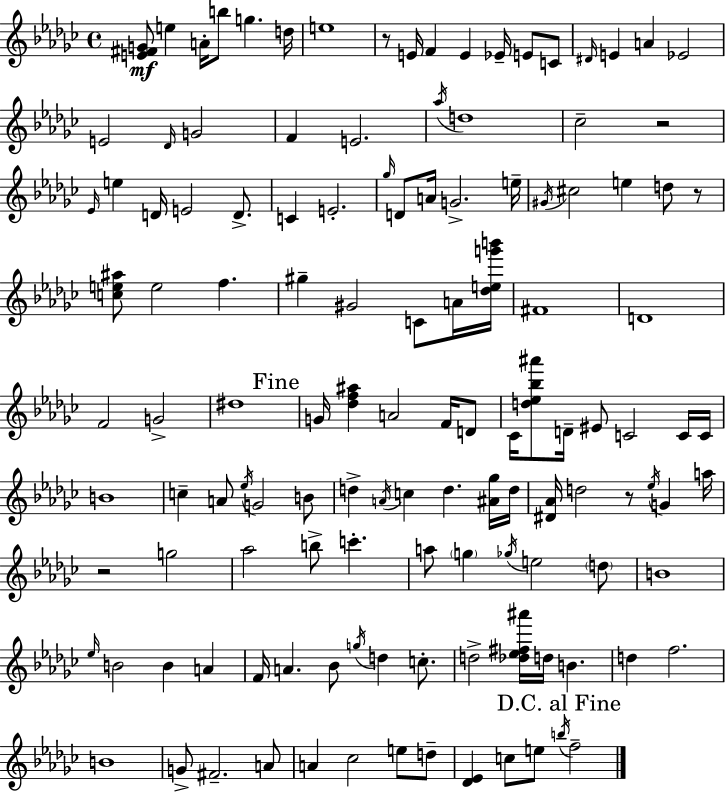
{
  \clef treble
  \time 4/4
  \defaultTimeSignature
  \key ees \minor
  <e' fis' g'>8\mf e''4 a'16-. b''8 g''4. d''16 | e''1 | r8 e'16 f'4 e'4 ees'16-- e'8 c'8 | \grace { dis'16 } e'4 a'4 ees'2 | \break e'2 \grace { des'16 } g'2 | f'4 e'2. | \acciaccatura { aes''16 } d''1 | ces''2-- r2 | \break \grace { ees'16 } e''4 d'16 e'2 d'8.-> | c'4 e'2.-. | \grace { ges''16 } d'8 a'16 g'2.-> e''16-- | \acciaccatura { gis'16 } cis''2 e''4 d''8 r8 | \break <c'' e'' ais''>8 e''2 f''4. | gis''4-- gis'2 c'8 a'16 <des'' e'' g''' b'''>16 | fis'1 | d'1 | \break f'2 g'2-> | dis''1 | \once \override Score.RehearsalMark.break-visibility = #begin-of-line-invisible \once \override Score.RehearsalMark.self-alignment-X = #RIGHT \mark "Fine" g'16 <des'' f'' ais''>4 a'2 f'16 d'8 | ces'16 <d'' ees'' bes'' ais'''>8 d'16-- eis'8 c'2 c'16 c'16 | \break b'1 | c''4-- a'8 \acciaccatura { ees''16 } g'2 b'8 | d''4-> \acciaccatura { a'16 } c''4 d''4. <ais' ges''>16 d''16 | <dis' aes'>16 d''2 r8 \acciaccatura { ees''16 } g'4 a''16 | \break r2 g''2 | aes''2 b''8-> c'''4.-. | a''8 \parenthesize g''4 \acciaccatura { ges''16 } e''2 \parenthesize d''8 | b'1 | \break \grace { ees''16 } b'2 b'4 a'4 | f'16 a'4. bes'8 \acciaccatura { g''16 } d''4 c''8.-. | d''2-> <des'' ees'' fis'' ais'''>16 d''16 b'4. | d''4 f''2. | \break b'1 | g'8-> fis'2.-- a'8 | a'4 ces''2 e''8 d''8-- | <des' ees'>4 c''8 e''8 \acciaccatura { b''16 } f''2-- | \break \once \override Score.RehearsalMark.break-visibility = #begin-of-line-invisible \once \override Score.RehearsalMark.self-alignment-X = #RIGHT \mark "D.C. al Fine" \bar "|."
}